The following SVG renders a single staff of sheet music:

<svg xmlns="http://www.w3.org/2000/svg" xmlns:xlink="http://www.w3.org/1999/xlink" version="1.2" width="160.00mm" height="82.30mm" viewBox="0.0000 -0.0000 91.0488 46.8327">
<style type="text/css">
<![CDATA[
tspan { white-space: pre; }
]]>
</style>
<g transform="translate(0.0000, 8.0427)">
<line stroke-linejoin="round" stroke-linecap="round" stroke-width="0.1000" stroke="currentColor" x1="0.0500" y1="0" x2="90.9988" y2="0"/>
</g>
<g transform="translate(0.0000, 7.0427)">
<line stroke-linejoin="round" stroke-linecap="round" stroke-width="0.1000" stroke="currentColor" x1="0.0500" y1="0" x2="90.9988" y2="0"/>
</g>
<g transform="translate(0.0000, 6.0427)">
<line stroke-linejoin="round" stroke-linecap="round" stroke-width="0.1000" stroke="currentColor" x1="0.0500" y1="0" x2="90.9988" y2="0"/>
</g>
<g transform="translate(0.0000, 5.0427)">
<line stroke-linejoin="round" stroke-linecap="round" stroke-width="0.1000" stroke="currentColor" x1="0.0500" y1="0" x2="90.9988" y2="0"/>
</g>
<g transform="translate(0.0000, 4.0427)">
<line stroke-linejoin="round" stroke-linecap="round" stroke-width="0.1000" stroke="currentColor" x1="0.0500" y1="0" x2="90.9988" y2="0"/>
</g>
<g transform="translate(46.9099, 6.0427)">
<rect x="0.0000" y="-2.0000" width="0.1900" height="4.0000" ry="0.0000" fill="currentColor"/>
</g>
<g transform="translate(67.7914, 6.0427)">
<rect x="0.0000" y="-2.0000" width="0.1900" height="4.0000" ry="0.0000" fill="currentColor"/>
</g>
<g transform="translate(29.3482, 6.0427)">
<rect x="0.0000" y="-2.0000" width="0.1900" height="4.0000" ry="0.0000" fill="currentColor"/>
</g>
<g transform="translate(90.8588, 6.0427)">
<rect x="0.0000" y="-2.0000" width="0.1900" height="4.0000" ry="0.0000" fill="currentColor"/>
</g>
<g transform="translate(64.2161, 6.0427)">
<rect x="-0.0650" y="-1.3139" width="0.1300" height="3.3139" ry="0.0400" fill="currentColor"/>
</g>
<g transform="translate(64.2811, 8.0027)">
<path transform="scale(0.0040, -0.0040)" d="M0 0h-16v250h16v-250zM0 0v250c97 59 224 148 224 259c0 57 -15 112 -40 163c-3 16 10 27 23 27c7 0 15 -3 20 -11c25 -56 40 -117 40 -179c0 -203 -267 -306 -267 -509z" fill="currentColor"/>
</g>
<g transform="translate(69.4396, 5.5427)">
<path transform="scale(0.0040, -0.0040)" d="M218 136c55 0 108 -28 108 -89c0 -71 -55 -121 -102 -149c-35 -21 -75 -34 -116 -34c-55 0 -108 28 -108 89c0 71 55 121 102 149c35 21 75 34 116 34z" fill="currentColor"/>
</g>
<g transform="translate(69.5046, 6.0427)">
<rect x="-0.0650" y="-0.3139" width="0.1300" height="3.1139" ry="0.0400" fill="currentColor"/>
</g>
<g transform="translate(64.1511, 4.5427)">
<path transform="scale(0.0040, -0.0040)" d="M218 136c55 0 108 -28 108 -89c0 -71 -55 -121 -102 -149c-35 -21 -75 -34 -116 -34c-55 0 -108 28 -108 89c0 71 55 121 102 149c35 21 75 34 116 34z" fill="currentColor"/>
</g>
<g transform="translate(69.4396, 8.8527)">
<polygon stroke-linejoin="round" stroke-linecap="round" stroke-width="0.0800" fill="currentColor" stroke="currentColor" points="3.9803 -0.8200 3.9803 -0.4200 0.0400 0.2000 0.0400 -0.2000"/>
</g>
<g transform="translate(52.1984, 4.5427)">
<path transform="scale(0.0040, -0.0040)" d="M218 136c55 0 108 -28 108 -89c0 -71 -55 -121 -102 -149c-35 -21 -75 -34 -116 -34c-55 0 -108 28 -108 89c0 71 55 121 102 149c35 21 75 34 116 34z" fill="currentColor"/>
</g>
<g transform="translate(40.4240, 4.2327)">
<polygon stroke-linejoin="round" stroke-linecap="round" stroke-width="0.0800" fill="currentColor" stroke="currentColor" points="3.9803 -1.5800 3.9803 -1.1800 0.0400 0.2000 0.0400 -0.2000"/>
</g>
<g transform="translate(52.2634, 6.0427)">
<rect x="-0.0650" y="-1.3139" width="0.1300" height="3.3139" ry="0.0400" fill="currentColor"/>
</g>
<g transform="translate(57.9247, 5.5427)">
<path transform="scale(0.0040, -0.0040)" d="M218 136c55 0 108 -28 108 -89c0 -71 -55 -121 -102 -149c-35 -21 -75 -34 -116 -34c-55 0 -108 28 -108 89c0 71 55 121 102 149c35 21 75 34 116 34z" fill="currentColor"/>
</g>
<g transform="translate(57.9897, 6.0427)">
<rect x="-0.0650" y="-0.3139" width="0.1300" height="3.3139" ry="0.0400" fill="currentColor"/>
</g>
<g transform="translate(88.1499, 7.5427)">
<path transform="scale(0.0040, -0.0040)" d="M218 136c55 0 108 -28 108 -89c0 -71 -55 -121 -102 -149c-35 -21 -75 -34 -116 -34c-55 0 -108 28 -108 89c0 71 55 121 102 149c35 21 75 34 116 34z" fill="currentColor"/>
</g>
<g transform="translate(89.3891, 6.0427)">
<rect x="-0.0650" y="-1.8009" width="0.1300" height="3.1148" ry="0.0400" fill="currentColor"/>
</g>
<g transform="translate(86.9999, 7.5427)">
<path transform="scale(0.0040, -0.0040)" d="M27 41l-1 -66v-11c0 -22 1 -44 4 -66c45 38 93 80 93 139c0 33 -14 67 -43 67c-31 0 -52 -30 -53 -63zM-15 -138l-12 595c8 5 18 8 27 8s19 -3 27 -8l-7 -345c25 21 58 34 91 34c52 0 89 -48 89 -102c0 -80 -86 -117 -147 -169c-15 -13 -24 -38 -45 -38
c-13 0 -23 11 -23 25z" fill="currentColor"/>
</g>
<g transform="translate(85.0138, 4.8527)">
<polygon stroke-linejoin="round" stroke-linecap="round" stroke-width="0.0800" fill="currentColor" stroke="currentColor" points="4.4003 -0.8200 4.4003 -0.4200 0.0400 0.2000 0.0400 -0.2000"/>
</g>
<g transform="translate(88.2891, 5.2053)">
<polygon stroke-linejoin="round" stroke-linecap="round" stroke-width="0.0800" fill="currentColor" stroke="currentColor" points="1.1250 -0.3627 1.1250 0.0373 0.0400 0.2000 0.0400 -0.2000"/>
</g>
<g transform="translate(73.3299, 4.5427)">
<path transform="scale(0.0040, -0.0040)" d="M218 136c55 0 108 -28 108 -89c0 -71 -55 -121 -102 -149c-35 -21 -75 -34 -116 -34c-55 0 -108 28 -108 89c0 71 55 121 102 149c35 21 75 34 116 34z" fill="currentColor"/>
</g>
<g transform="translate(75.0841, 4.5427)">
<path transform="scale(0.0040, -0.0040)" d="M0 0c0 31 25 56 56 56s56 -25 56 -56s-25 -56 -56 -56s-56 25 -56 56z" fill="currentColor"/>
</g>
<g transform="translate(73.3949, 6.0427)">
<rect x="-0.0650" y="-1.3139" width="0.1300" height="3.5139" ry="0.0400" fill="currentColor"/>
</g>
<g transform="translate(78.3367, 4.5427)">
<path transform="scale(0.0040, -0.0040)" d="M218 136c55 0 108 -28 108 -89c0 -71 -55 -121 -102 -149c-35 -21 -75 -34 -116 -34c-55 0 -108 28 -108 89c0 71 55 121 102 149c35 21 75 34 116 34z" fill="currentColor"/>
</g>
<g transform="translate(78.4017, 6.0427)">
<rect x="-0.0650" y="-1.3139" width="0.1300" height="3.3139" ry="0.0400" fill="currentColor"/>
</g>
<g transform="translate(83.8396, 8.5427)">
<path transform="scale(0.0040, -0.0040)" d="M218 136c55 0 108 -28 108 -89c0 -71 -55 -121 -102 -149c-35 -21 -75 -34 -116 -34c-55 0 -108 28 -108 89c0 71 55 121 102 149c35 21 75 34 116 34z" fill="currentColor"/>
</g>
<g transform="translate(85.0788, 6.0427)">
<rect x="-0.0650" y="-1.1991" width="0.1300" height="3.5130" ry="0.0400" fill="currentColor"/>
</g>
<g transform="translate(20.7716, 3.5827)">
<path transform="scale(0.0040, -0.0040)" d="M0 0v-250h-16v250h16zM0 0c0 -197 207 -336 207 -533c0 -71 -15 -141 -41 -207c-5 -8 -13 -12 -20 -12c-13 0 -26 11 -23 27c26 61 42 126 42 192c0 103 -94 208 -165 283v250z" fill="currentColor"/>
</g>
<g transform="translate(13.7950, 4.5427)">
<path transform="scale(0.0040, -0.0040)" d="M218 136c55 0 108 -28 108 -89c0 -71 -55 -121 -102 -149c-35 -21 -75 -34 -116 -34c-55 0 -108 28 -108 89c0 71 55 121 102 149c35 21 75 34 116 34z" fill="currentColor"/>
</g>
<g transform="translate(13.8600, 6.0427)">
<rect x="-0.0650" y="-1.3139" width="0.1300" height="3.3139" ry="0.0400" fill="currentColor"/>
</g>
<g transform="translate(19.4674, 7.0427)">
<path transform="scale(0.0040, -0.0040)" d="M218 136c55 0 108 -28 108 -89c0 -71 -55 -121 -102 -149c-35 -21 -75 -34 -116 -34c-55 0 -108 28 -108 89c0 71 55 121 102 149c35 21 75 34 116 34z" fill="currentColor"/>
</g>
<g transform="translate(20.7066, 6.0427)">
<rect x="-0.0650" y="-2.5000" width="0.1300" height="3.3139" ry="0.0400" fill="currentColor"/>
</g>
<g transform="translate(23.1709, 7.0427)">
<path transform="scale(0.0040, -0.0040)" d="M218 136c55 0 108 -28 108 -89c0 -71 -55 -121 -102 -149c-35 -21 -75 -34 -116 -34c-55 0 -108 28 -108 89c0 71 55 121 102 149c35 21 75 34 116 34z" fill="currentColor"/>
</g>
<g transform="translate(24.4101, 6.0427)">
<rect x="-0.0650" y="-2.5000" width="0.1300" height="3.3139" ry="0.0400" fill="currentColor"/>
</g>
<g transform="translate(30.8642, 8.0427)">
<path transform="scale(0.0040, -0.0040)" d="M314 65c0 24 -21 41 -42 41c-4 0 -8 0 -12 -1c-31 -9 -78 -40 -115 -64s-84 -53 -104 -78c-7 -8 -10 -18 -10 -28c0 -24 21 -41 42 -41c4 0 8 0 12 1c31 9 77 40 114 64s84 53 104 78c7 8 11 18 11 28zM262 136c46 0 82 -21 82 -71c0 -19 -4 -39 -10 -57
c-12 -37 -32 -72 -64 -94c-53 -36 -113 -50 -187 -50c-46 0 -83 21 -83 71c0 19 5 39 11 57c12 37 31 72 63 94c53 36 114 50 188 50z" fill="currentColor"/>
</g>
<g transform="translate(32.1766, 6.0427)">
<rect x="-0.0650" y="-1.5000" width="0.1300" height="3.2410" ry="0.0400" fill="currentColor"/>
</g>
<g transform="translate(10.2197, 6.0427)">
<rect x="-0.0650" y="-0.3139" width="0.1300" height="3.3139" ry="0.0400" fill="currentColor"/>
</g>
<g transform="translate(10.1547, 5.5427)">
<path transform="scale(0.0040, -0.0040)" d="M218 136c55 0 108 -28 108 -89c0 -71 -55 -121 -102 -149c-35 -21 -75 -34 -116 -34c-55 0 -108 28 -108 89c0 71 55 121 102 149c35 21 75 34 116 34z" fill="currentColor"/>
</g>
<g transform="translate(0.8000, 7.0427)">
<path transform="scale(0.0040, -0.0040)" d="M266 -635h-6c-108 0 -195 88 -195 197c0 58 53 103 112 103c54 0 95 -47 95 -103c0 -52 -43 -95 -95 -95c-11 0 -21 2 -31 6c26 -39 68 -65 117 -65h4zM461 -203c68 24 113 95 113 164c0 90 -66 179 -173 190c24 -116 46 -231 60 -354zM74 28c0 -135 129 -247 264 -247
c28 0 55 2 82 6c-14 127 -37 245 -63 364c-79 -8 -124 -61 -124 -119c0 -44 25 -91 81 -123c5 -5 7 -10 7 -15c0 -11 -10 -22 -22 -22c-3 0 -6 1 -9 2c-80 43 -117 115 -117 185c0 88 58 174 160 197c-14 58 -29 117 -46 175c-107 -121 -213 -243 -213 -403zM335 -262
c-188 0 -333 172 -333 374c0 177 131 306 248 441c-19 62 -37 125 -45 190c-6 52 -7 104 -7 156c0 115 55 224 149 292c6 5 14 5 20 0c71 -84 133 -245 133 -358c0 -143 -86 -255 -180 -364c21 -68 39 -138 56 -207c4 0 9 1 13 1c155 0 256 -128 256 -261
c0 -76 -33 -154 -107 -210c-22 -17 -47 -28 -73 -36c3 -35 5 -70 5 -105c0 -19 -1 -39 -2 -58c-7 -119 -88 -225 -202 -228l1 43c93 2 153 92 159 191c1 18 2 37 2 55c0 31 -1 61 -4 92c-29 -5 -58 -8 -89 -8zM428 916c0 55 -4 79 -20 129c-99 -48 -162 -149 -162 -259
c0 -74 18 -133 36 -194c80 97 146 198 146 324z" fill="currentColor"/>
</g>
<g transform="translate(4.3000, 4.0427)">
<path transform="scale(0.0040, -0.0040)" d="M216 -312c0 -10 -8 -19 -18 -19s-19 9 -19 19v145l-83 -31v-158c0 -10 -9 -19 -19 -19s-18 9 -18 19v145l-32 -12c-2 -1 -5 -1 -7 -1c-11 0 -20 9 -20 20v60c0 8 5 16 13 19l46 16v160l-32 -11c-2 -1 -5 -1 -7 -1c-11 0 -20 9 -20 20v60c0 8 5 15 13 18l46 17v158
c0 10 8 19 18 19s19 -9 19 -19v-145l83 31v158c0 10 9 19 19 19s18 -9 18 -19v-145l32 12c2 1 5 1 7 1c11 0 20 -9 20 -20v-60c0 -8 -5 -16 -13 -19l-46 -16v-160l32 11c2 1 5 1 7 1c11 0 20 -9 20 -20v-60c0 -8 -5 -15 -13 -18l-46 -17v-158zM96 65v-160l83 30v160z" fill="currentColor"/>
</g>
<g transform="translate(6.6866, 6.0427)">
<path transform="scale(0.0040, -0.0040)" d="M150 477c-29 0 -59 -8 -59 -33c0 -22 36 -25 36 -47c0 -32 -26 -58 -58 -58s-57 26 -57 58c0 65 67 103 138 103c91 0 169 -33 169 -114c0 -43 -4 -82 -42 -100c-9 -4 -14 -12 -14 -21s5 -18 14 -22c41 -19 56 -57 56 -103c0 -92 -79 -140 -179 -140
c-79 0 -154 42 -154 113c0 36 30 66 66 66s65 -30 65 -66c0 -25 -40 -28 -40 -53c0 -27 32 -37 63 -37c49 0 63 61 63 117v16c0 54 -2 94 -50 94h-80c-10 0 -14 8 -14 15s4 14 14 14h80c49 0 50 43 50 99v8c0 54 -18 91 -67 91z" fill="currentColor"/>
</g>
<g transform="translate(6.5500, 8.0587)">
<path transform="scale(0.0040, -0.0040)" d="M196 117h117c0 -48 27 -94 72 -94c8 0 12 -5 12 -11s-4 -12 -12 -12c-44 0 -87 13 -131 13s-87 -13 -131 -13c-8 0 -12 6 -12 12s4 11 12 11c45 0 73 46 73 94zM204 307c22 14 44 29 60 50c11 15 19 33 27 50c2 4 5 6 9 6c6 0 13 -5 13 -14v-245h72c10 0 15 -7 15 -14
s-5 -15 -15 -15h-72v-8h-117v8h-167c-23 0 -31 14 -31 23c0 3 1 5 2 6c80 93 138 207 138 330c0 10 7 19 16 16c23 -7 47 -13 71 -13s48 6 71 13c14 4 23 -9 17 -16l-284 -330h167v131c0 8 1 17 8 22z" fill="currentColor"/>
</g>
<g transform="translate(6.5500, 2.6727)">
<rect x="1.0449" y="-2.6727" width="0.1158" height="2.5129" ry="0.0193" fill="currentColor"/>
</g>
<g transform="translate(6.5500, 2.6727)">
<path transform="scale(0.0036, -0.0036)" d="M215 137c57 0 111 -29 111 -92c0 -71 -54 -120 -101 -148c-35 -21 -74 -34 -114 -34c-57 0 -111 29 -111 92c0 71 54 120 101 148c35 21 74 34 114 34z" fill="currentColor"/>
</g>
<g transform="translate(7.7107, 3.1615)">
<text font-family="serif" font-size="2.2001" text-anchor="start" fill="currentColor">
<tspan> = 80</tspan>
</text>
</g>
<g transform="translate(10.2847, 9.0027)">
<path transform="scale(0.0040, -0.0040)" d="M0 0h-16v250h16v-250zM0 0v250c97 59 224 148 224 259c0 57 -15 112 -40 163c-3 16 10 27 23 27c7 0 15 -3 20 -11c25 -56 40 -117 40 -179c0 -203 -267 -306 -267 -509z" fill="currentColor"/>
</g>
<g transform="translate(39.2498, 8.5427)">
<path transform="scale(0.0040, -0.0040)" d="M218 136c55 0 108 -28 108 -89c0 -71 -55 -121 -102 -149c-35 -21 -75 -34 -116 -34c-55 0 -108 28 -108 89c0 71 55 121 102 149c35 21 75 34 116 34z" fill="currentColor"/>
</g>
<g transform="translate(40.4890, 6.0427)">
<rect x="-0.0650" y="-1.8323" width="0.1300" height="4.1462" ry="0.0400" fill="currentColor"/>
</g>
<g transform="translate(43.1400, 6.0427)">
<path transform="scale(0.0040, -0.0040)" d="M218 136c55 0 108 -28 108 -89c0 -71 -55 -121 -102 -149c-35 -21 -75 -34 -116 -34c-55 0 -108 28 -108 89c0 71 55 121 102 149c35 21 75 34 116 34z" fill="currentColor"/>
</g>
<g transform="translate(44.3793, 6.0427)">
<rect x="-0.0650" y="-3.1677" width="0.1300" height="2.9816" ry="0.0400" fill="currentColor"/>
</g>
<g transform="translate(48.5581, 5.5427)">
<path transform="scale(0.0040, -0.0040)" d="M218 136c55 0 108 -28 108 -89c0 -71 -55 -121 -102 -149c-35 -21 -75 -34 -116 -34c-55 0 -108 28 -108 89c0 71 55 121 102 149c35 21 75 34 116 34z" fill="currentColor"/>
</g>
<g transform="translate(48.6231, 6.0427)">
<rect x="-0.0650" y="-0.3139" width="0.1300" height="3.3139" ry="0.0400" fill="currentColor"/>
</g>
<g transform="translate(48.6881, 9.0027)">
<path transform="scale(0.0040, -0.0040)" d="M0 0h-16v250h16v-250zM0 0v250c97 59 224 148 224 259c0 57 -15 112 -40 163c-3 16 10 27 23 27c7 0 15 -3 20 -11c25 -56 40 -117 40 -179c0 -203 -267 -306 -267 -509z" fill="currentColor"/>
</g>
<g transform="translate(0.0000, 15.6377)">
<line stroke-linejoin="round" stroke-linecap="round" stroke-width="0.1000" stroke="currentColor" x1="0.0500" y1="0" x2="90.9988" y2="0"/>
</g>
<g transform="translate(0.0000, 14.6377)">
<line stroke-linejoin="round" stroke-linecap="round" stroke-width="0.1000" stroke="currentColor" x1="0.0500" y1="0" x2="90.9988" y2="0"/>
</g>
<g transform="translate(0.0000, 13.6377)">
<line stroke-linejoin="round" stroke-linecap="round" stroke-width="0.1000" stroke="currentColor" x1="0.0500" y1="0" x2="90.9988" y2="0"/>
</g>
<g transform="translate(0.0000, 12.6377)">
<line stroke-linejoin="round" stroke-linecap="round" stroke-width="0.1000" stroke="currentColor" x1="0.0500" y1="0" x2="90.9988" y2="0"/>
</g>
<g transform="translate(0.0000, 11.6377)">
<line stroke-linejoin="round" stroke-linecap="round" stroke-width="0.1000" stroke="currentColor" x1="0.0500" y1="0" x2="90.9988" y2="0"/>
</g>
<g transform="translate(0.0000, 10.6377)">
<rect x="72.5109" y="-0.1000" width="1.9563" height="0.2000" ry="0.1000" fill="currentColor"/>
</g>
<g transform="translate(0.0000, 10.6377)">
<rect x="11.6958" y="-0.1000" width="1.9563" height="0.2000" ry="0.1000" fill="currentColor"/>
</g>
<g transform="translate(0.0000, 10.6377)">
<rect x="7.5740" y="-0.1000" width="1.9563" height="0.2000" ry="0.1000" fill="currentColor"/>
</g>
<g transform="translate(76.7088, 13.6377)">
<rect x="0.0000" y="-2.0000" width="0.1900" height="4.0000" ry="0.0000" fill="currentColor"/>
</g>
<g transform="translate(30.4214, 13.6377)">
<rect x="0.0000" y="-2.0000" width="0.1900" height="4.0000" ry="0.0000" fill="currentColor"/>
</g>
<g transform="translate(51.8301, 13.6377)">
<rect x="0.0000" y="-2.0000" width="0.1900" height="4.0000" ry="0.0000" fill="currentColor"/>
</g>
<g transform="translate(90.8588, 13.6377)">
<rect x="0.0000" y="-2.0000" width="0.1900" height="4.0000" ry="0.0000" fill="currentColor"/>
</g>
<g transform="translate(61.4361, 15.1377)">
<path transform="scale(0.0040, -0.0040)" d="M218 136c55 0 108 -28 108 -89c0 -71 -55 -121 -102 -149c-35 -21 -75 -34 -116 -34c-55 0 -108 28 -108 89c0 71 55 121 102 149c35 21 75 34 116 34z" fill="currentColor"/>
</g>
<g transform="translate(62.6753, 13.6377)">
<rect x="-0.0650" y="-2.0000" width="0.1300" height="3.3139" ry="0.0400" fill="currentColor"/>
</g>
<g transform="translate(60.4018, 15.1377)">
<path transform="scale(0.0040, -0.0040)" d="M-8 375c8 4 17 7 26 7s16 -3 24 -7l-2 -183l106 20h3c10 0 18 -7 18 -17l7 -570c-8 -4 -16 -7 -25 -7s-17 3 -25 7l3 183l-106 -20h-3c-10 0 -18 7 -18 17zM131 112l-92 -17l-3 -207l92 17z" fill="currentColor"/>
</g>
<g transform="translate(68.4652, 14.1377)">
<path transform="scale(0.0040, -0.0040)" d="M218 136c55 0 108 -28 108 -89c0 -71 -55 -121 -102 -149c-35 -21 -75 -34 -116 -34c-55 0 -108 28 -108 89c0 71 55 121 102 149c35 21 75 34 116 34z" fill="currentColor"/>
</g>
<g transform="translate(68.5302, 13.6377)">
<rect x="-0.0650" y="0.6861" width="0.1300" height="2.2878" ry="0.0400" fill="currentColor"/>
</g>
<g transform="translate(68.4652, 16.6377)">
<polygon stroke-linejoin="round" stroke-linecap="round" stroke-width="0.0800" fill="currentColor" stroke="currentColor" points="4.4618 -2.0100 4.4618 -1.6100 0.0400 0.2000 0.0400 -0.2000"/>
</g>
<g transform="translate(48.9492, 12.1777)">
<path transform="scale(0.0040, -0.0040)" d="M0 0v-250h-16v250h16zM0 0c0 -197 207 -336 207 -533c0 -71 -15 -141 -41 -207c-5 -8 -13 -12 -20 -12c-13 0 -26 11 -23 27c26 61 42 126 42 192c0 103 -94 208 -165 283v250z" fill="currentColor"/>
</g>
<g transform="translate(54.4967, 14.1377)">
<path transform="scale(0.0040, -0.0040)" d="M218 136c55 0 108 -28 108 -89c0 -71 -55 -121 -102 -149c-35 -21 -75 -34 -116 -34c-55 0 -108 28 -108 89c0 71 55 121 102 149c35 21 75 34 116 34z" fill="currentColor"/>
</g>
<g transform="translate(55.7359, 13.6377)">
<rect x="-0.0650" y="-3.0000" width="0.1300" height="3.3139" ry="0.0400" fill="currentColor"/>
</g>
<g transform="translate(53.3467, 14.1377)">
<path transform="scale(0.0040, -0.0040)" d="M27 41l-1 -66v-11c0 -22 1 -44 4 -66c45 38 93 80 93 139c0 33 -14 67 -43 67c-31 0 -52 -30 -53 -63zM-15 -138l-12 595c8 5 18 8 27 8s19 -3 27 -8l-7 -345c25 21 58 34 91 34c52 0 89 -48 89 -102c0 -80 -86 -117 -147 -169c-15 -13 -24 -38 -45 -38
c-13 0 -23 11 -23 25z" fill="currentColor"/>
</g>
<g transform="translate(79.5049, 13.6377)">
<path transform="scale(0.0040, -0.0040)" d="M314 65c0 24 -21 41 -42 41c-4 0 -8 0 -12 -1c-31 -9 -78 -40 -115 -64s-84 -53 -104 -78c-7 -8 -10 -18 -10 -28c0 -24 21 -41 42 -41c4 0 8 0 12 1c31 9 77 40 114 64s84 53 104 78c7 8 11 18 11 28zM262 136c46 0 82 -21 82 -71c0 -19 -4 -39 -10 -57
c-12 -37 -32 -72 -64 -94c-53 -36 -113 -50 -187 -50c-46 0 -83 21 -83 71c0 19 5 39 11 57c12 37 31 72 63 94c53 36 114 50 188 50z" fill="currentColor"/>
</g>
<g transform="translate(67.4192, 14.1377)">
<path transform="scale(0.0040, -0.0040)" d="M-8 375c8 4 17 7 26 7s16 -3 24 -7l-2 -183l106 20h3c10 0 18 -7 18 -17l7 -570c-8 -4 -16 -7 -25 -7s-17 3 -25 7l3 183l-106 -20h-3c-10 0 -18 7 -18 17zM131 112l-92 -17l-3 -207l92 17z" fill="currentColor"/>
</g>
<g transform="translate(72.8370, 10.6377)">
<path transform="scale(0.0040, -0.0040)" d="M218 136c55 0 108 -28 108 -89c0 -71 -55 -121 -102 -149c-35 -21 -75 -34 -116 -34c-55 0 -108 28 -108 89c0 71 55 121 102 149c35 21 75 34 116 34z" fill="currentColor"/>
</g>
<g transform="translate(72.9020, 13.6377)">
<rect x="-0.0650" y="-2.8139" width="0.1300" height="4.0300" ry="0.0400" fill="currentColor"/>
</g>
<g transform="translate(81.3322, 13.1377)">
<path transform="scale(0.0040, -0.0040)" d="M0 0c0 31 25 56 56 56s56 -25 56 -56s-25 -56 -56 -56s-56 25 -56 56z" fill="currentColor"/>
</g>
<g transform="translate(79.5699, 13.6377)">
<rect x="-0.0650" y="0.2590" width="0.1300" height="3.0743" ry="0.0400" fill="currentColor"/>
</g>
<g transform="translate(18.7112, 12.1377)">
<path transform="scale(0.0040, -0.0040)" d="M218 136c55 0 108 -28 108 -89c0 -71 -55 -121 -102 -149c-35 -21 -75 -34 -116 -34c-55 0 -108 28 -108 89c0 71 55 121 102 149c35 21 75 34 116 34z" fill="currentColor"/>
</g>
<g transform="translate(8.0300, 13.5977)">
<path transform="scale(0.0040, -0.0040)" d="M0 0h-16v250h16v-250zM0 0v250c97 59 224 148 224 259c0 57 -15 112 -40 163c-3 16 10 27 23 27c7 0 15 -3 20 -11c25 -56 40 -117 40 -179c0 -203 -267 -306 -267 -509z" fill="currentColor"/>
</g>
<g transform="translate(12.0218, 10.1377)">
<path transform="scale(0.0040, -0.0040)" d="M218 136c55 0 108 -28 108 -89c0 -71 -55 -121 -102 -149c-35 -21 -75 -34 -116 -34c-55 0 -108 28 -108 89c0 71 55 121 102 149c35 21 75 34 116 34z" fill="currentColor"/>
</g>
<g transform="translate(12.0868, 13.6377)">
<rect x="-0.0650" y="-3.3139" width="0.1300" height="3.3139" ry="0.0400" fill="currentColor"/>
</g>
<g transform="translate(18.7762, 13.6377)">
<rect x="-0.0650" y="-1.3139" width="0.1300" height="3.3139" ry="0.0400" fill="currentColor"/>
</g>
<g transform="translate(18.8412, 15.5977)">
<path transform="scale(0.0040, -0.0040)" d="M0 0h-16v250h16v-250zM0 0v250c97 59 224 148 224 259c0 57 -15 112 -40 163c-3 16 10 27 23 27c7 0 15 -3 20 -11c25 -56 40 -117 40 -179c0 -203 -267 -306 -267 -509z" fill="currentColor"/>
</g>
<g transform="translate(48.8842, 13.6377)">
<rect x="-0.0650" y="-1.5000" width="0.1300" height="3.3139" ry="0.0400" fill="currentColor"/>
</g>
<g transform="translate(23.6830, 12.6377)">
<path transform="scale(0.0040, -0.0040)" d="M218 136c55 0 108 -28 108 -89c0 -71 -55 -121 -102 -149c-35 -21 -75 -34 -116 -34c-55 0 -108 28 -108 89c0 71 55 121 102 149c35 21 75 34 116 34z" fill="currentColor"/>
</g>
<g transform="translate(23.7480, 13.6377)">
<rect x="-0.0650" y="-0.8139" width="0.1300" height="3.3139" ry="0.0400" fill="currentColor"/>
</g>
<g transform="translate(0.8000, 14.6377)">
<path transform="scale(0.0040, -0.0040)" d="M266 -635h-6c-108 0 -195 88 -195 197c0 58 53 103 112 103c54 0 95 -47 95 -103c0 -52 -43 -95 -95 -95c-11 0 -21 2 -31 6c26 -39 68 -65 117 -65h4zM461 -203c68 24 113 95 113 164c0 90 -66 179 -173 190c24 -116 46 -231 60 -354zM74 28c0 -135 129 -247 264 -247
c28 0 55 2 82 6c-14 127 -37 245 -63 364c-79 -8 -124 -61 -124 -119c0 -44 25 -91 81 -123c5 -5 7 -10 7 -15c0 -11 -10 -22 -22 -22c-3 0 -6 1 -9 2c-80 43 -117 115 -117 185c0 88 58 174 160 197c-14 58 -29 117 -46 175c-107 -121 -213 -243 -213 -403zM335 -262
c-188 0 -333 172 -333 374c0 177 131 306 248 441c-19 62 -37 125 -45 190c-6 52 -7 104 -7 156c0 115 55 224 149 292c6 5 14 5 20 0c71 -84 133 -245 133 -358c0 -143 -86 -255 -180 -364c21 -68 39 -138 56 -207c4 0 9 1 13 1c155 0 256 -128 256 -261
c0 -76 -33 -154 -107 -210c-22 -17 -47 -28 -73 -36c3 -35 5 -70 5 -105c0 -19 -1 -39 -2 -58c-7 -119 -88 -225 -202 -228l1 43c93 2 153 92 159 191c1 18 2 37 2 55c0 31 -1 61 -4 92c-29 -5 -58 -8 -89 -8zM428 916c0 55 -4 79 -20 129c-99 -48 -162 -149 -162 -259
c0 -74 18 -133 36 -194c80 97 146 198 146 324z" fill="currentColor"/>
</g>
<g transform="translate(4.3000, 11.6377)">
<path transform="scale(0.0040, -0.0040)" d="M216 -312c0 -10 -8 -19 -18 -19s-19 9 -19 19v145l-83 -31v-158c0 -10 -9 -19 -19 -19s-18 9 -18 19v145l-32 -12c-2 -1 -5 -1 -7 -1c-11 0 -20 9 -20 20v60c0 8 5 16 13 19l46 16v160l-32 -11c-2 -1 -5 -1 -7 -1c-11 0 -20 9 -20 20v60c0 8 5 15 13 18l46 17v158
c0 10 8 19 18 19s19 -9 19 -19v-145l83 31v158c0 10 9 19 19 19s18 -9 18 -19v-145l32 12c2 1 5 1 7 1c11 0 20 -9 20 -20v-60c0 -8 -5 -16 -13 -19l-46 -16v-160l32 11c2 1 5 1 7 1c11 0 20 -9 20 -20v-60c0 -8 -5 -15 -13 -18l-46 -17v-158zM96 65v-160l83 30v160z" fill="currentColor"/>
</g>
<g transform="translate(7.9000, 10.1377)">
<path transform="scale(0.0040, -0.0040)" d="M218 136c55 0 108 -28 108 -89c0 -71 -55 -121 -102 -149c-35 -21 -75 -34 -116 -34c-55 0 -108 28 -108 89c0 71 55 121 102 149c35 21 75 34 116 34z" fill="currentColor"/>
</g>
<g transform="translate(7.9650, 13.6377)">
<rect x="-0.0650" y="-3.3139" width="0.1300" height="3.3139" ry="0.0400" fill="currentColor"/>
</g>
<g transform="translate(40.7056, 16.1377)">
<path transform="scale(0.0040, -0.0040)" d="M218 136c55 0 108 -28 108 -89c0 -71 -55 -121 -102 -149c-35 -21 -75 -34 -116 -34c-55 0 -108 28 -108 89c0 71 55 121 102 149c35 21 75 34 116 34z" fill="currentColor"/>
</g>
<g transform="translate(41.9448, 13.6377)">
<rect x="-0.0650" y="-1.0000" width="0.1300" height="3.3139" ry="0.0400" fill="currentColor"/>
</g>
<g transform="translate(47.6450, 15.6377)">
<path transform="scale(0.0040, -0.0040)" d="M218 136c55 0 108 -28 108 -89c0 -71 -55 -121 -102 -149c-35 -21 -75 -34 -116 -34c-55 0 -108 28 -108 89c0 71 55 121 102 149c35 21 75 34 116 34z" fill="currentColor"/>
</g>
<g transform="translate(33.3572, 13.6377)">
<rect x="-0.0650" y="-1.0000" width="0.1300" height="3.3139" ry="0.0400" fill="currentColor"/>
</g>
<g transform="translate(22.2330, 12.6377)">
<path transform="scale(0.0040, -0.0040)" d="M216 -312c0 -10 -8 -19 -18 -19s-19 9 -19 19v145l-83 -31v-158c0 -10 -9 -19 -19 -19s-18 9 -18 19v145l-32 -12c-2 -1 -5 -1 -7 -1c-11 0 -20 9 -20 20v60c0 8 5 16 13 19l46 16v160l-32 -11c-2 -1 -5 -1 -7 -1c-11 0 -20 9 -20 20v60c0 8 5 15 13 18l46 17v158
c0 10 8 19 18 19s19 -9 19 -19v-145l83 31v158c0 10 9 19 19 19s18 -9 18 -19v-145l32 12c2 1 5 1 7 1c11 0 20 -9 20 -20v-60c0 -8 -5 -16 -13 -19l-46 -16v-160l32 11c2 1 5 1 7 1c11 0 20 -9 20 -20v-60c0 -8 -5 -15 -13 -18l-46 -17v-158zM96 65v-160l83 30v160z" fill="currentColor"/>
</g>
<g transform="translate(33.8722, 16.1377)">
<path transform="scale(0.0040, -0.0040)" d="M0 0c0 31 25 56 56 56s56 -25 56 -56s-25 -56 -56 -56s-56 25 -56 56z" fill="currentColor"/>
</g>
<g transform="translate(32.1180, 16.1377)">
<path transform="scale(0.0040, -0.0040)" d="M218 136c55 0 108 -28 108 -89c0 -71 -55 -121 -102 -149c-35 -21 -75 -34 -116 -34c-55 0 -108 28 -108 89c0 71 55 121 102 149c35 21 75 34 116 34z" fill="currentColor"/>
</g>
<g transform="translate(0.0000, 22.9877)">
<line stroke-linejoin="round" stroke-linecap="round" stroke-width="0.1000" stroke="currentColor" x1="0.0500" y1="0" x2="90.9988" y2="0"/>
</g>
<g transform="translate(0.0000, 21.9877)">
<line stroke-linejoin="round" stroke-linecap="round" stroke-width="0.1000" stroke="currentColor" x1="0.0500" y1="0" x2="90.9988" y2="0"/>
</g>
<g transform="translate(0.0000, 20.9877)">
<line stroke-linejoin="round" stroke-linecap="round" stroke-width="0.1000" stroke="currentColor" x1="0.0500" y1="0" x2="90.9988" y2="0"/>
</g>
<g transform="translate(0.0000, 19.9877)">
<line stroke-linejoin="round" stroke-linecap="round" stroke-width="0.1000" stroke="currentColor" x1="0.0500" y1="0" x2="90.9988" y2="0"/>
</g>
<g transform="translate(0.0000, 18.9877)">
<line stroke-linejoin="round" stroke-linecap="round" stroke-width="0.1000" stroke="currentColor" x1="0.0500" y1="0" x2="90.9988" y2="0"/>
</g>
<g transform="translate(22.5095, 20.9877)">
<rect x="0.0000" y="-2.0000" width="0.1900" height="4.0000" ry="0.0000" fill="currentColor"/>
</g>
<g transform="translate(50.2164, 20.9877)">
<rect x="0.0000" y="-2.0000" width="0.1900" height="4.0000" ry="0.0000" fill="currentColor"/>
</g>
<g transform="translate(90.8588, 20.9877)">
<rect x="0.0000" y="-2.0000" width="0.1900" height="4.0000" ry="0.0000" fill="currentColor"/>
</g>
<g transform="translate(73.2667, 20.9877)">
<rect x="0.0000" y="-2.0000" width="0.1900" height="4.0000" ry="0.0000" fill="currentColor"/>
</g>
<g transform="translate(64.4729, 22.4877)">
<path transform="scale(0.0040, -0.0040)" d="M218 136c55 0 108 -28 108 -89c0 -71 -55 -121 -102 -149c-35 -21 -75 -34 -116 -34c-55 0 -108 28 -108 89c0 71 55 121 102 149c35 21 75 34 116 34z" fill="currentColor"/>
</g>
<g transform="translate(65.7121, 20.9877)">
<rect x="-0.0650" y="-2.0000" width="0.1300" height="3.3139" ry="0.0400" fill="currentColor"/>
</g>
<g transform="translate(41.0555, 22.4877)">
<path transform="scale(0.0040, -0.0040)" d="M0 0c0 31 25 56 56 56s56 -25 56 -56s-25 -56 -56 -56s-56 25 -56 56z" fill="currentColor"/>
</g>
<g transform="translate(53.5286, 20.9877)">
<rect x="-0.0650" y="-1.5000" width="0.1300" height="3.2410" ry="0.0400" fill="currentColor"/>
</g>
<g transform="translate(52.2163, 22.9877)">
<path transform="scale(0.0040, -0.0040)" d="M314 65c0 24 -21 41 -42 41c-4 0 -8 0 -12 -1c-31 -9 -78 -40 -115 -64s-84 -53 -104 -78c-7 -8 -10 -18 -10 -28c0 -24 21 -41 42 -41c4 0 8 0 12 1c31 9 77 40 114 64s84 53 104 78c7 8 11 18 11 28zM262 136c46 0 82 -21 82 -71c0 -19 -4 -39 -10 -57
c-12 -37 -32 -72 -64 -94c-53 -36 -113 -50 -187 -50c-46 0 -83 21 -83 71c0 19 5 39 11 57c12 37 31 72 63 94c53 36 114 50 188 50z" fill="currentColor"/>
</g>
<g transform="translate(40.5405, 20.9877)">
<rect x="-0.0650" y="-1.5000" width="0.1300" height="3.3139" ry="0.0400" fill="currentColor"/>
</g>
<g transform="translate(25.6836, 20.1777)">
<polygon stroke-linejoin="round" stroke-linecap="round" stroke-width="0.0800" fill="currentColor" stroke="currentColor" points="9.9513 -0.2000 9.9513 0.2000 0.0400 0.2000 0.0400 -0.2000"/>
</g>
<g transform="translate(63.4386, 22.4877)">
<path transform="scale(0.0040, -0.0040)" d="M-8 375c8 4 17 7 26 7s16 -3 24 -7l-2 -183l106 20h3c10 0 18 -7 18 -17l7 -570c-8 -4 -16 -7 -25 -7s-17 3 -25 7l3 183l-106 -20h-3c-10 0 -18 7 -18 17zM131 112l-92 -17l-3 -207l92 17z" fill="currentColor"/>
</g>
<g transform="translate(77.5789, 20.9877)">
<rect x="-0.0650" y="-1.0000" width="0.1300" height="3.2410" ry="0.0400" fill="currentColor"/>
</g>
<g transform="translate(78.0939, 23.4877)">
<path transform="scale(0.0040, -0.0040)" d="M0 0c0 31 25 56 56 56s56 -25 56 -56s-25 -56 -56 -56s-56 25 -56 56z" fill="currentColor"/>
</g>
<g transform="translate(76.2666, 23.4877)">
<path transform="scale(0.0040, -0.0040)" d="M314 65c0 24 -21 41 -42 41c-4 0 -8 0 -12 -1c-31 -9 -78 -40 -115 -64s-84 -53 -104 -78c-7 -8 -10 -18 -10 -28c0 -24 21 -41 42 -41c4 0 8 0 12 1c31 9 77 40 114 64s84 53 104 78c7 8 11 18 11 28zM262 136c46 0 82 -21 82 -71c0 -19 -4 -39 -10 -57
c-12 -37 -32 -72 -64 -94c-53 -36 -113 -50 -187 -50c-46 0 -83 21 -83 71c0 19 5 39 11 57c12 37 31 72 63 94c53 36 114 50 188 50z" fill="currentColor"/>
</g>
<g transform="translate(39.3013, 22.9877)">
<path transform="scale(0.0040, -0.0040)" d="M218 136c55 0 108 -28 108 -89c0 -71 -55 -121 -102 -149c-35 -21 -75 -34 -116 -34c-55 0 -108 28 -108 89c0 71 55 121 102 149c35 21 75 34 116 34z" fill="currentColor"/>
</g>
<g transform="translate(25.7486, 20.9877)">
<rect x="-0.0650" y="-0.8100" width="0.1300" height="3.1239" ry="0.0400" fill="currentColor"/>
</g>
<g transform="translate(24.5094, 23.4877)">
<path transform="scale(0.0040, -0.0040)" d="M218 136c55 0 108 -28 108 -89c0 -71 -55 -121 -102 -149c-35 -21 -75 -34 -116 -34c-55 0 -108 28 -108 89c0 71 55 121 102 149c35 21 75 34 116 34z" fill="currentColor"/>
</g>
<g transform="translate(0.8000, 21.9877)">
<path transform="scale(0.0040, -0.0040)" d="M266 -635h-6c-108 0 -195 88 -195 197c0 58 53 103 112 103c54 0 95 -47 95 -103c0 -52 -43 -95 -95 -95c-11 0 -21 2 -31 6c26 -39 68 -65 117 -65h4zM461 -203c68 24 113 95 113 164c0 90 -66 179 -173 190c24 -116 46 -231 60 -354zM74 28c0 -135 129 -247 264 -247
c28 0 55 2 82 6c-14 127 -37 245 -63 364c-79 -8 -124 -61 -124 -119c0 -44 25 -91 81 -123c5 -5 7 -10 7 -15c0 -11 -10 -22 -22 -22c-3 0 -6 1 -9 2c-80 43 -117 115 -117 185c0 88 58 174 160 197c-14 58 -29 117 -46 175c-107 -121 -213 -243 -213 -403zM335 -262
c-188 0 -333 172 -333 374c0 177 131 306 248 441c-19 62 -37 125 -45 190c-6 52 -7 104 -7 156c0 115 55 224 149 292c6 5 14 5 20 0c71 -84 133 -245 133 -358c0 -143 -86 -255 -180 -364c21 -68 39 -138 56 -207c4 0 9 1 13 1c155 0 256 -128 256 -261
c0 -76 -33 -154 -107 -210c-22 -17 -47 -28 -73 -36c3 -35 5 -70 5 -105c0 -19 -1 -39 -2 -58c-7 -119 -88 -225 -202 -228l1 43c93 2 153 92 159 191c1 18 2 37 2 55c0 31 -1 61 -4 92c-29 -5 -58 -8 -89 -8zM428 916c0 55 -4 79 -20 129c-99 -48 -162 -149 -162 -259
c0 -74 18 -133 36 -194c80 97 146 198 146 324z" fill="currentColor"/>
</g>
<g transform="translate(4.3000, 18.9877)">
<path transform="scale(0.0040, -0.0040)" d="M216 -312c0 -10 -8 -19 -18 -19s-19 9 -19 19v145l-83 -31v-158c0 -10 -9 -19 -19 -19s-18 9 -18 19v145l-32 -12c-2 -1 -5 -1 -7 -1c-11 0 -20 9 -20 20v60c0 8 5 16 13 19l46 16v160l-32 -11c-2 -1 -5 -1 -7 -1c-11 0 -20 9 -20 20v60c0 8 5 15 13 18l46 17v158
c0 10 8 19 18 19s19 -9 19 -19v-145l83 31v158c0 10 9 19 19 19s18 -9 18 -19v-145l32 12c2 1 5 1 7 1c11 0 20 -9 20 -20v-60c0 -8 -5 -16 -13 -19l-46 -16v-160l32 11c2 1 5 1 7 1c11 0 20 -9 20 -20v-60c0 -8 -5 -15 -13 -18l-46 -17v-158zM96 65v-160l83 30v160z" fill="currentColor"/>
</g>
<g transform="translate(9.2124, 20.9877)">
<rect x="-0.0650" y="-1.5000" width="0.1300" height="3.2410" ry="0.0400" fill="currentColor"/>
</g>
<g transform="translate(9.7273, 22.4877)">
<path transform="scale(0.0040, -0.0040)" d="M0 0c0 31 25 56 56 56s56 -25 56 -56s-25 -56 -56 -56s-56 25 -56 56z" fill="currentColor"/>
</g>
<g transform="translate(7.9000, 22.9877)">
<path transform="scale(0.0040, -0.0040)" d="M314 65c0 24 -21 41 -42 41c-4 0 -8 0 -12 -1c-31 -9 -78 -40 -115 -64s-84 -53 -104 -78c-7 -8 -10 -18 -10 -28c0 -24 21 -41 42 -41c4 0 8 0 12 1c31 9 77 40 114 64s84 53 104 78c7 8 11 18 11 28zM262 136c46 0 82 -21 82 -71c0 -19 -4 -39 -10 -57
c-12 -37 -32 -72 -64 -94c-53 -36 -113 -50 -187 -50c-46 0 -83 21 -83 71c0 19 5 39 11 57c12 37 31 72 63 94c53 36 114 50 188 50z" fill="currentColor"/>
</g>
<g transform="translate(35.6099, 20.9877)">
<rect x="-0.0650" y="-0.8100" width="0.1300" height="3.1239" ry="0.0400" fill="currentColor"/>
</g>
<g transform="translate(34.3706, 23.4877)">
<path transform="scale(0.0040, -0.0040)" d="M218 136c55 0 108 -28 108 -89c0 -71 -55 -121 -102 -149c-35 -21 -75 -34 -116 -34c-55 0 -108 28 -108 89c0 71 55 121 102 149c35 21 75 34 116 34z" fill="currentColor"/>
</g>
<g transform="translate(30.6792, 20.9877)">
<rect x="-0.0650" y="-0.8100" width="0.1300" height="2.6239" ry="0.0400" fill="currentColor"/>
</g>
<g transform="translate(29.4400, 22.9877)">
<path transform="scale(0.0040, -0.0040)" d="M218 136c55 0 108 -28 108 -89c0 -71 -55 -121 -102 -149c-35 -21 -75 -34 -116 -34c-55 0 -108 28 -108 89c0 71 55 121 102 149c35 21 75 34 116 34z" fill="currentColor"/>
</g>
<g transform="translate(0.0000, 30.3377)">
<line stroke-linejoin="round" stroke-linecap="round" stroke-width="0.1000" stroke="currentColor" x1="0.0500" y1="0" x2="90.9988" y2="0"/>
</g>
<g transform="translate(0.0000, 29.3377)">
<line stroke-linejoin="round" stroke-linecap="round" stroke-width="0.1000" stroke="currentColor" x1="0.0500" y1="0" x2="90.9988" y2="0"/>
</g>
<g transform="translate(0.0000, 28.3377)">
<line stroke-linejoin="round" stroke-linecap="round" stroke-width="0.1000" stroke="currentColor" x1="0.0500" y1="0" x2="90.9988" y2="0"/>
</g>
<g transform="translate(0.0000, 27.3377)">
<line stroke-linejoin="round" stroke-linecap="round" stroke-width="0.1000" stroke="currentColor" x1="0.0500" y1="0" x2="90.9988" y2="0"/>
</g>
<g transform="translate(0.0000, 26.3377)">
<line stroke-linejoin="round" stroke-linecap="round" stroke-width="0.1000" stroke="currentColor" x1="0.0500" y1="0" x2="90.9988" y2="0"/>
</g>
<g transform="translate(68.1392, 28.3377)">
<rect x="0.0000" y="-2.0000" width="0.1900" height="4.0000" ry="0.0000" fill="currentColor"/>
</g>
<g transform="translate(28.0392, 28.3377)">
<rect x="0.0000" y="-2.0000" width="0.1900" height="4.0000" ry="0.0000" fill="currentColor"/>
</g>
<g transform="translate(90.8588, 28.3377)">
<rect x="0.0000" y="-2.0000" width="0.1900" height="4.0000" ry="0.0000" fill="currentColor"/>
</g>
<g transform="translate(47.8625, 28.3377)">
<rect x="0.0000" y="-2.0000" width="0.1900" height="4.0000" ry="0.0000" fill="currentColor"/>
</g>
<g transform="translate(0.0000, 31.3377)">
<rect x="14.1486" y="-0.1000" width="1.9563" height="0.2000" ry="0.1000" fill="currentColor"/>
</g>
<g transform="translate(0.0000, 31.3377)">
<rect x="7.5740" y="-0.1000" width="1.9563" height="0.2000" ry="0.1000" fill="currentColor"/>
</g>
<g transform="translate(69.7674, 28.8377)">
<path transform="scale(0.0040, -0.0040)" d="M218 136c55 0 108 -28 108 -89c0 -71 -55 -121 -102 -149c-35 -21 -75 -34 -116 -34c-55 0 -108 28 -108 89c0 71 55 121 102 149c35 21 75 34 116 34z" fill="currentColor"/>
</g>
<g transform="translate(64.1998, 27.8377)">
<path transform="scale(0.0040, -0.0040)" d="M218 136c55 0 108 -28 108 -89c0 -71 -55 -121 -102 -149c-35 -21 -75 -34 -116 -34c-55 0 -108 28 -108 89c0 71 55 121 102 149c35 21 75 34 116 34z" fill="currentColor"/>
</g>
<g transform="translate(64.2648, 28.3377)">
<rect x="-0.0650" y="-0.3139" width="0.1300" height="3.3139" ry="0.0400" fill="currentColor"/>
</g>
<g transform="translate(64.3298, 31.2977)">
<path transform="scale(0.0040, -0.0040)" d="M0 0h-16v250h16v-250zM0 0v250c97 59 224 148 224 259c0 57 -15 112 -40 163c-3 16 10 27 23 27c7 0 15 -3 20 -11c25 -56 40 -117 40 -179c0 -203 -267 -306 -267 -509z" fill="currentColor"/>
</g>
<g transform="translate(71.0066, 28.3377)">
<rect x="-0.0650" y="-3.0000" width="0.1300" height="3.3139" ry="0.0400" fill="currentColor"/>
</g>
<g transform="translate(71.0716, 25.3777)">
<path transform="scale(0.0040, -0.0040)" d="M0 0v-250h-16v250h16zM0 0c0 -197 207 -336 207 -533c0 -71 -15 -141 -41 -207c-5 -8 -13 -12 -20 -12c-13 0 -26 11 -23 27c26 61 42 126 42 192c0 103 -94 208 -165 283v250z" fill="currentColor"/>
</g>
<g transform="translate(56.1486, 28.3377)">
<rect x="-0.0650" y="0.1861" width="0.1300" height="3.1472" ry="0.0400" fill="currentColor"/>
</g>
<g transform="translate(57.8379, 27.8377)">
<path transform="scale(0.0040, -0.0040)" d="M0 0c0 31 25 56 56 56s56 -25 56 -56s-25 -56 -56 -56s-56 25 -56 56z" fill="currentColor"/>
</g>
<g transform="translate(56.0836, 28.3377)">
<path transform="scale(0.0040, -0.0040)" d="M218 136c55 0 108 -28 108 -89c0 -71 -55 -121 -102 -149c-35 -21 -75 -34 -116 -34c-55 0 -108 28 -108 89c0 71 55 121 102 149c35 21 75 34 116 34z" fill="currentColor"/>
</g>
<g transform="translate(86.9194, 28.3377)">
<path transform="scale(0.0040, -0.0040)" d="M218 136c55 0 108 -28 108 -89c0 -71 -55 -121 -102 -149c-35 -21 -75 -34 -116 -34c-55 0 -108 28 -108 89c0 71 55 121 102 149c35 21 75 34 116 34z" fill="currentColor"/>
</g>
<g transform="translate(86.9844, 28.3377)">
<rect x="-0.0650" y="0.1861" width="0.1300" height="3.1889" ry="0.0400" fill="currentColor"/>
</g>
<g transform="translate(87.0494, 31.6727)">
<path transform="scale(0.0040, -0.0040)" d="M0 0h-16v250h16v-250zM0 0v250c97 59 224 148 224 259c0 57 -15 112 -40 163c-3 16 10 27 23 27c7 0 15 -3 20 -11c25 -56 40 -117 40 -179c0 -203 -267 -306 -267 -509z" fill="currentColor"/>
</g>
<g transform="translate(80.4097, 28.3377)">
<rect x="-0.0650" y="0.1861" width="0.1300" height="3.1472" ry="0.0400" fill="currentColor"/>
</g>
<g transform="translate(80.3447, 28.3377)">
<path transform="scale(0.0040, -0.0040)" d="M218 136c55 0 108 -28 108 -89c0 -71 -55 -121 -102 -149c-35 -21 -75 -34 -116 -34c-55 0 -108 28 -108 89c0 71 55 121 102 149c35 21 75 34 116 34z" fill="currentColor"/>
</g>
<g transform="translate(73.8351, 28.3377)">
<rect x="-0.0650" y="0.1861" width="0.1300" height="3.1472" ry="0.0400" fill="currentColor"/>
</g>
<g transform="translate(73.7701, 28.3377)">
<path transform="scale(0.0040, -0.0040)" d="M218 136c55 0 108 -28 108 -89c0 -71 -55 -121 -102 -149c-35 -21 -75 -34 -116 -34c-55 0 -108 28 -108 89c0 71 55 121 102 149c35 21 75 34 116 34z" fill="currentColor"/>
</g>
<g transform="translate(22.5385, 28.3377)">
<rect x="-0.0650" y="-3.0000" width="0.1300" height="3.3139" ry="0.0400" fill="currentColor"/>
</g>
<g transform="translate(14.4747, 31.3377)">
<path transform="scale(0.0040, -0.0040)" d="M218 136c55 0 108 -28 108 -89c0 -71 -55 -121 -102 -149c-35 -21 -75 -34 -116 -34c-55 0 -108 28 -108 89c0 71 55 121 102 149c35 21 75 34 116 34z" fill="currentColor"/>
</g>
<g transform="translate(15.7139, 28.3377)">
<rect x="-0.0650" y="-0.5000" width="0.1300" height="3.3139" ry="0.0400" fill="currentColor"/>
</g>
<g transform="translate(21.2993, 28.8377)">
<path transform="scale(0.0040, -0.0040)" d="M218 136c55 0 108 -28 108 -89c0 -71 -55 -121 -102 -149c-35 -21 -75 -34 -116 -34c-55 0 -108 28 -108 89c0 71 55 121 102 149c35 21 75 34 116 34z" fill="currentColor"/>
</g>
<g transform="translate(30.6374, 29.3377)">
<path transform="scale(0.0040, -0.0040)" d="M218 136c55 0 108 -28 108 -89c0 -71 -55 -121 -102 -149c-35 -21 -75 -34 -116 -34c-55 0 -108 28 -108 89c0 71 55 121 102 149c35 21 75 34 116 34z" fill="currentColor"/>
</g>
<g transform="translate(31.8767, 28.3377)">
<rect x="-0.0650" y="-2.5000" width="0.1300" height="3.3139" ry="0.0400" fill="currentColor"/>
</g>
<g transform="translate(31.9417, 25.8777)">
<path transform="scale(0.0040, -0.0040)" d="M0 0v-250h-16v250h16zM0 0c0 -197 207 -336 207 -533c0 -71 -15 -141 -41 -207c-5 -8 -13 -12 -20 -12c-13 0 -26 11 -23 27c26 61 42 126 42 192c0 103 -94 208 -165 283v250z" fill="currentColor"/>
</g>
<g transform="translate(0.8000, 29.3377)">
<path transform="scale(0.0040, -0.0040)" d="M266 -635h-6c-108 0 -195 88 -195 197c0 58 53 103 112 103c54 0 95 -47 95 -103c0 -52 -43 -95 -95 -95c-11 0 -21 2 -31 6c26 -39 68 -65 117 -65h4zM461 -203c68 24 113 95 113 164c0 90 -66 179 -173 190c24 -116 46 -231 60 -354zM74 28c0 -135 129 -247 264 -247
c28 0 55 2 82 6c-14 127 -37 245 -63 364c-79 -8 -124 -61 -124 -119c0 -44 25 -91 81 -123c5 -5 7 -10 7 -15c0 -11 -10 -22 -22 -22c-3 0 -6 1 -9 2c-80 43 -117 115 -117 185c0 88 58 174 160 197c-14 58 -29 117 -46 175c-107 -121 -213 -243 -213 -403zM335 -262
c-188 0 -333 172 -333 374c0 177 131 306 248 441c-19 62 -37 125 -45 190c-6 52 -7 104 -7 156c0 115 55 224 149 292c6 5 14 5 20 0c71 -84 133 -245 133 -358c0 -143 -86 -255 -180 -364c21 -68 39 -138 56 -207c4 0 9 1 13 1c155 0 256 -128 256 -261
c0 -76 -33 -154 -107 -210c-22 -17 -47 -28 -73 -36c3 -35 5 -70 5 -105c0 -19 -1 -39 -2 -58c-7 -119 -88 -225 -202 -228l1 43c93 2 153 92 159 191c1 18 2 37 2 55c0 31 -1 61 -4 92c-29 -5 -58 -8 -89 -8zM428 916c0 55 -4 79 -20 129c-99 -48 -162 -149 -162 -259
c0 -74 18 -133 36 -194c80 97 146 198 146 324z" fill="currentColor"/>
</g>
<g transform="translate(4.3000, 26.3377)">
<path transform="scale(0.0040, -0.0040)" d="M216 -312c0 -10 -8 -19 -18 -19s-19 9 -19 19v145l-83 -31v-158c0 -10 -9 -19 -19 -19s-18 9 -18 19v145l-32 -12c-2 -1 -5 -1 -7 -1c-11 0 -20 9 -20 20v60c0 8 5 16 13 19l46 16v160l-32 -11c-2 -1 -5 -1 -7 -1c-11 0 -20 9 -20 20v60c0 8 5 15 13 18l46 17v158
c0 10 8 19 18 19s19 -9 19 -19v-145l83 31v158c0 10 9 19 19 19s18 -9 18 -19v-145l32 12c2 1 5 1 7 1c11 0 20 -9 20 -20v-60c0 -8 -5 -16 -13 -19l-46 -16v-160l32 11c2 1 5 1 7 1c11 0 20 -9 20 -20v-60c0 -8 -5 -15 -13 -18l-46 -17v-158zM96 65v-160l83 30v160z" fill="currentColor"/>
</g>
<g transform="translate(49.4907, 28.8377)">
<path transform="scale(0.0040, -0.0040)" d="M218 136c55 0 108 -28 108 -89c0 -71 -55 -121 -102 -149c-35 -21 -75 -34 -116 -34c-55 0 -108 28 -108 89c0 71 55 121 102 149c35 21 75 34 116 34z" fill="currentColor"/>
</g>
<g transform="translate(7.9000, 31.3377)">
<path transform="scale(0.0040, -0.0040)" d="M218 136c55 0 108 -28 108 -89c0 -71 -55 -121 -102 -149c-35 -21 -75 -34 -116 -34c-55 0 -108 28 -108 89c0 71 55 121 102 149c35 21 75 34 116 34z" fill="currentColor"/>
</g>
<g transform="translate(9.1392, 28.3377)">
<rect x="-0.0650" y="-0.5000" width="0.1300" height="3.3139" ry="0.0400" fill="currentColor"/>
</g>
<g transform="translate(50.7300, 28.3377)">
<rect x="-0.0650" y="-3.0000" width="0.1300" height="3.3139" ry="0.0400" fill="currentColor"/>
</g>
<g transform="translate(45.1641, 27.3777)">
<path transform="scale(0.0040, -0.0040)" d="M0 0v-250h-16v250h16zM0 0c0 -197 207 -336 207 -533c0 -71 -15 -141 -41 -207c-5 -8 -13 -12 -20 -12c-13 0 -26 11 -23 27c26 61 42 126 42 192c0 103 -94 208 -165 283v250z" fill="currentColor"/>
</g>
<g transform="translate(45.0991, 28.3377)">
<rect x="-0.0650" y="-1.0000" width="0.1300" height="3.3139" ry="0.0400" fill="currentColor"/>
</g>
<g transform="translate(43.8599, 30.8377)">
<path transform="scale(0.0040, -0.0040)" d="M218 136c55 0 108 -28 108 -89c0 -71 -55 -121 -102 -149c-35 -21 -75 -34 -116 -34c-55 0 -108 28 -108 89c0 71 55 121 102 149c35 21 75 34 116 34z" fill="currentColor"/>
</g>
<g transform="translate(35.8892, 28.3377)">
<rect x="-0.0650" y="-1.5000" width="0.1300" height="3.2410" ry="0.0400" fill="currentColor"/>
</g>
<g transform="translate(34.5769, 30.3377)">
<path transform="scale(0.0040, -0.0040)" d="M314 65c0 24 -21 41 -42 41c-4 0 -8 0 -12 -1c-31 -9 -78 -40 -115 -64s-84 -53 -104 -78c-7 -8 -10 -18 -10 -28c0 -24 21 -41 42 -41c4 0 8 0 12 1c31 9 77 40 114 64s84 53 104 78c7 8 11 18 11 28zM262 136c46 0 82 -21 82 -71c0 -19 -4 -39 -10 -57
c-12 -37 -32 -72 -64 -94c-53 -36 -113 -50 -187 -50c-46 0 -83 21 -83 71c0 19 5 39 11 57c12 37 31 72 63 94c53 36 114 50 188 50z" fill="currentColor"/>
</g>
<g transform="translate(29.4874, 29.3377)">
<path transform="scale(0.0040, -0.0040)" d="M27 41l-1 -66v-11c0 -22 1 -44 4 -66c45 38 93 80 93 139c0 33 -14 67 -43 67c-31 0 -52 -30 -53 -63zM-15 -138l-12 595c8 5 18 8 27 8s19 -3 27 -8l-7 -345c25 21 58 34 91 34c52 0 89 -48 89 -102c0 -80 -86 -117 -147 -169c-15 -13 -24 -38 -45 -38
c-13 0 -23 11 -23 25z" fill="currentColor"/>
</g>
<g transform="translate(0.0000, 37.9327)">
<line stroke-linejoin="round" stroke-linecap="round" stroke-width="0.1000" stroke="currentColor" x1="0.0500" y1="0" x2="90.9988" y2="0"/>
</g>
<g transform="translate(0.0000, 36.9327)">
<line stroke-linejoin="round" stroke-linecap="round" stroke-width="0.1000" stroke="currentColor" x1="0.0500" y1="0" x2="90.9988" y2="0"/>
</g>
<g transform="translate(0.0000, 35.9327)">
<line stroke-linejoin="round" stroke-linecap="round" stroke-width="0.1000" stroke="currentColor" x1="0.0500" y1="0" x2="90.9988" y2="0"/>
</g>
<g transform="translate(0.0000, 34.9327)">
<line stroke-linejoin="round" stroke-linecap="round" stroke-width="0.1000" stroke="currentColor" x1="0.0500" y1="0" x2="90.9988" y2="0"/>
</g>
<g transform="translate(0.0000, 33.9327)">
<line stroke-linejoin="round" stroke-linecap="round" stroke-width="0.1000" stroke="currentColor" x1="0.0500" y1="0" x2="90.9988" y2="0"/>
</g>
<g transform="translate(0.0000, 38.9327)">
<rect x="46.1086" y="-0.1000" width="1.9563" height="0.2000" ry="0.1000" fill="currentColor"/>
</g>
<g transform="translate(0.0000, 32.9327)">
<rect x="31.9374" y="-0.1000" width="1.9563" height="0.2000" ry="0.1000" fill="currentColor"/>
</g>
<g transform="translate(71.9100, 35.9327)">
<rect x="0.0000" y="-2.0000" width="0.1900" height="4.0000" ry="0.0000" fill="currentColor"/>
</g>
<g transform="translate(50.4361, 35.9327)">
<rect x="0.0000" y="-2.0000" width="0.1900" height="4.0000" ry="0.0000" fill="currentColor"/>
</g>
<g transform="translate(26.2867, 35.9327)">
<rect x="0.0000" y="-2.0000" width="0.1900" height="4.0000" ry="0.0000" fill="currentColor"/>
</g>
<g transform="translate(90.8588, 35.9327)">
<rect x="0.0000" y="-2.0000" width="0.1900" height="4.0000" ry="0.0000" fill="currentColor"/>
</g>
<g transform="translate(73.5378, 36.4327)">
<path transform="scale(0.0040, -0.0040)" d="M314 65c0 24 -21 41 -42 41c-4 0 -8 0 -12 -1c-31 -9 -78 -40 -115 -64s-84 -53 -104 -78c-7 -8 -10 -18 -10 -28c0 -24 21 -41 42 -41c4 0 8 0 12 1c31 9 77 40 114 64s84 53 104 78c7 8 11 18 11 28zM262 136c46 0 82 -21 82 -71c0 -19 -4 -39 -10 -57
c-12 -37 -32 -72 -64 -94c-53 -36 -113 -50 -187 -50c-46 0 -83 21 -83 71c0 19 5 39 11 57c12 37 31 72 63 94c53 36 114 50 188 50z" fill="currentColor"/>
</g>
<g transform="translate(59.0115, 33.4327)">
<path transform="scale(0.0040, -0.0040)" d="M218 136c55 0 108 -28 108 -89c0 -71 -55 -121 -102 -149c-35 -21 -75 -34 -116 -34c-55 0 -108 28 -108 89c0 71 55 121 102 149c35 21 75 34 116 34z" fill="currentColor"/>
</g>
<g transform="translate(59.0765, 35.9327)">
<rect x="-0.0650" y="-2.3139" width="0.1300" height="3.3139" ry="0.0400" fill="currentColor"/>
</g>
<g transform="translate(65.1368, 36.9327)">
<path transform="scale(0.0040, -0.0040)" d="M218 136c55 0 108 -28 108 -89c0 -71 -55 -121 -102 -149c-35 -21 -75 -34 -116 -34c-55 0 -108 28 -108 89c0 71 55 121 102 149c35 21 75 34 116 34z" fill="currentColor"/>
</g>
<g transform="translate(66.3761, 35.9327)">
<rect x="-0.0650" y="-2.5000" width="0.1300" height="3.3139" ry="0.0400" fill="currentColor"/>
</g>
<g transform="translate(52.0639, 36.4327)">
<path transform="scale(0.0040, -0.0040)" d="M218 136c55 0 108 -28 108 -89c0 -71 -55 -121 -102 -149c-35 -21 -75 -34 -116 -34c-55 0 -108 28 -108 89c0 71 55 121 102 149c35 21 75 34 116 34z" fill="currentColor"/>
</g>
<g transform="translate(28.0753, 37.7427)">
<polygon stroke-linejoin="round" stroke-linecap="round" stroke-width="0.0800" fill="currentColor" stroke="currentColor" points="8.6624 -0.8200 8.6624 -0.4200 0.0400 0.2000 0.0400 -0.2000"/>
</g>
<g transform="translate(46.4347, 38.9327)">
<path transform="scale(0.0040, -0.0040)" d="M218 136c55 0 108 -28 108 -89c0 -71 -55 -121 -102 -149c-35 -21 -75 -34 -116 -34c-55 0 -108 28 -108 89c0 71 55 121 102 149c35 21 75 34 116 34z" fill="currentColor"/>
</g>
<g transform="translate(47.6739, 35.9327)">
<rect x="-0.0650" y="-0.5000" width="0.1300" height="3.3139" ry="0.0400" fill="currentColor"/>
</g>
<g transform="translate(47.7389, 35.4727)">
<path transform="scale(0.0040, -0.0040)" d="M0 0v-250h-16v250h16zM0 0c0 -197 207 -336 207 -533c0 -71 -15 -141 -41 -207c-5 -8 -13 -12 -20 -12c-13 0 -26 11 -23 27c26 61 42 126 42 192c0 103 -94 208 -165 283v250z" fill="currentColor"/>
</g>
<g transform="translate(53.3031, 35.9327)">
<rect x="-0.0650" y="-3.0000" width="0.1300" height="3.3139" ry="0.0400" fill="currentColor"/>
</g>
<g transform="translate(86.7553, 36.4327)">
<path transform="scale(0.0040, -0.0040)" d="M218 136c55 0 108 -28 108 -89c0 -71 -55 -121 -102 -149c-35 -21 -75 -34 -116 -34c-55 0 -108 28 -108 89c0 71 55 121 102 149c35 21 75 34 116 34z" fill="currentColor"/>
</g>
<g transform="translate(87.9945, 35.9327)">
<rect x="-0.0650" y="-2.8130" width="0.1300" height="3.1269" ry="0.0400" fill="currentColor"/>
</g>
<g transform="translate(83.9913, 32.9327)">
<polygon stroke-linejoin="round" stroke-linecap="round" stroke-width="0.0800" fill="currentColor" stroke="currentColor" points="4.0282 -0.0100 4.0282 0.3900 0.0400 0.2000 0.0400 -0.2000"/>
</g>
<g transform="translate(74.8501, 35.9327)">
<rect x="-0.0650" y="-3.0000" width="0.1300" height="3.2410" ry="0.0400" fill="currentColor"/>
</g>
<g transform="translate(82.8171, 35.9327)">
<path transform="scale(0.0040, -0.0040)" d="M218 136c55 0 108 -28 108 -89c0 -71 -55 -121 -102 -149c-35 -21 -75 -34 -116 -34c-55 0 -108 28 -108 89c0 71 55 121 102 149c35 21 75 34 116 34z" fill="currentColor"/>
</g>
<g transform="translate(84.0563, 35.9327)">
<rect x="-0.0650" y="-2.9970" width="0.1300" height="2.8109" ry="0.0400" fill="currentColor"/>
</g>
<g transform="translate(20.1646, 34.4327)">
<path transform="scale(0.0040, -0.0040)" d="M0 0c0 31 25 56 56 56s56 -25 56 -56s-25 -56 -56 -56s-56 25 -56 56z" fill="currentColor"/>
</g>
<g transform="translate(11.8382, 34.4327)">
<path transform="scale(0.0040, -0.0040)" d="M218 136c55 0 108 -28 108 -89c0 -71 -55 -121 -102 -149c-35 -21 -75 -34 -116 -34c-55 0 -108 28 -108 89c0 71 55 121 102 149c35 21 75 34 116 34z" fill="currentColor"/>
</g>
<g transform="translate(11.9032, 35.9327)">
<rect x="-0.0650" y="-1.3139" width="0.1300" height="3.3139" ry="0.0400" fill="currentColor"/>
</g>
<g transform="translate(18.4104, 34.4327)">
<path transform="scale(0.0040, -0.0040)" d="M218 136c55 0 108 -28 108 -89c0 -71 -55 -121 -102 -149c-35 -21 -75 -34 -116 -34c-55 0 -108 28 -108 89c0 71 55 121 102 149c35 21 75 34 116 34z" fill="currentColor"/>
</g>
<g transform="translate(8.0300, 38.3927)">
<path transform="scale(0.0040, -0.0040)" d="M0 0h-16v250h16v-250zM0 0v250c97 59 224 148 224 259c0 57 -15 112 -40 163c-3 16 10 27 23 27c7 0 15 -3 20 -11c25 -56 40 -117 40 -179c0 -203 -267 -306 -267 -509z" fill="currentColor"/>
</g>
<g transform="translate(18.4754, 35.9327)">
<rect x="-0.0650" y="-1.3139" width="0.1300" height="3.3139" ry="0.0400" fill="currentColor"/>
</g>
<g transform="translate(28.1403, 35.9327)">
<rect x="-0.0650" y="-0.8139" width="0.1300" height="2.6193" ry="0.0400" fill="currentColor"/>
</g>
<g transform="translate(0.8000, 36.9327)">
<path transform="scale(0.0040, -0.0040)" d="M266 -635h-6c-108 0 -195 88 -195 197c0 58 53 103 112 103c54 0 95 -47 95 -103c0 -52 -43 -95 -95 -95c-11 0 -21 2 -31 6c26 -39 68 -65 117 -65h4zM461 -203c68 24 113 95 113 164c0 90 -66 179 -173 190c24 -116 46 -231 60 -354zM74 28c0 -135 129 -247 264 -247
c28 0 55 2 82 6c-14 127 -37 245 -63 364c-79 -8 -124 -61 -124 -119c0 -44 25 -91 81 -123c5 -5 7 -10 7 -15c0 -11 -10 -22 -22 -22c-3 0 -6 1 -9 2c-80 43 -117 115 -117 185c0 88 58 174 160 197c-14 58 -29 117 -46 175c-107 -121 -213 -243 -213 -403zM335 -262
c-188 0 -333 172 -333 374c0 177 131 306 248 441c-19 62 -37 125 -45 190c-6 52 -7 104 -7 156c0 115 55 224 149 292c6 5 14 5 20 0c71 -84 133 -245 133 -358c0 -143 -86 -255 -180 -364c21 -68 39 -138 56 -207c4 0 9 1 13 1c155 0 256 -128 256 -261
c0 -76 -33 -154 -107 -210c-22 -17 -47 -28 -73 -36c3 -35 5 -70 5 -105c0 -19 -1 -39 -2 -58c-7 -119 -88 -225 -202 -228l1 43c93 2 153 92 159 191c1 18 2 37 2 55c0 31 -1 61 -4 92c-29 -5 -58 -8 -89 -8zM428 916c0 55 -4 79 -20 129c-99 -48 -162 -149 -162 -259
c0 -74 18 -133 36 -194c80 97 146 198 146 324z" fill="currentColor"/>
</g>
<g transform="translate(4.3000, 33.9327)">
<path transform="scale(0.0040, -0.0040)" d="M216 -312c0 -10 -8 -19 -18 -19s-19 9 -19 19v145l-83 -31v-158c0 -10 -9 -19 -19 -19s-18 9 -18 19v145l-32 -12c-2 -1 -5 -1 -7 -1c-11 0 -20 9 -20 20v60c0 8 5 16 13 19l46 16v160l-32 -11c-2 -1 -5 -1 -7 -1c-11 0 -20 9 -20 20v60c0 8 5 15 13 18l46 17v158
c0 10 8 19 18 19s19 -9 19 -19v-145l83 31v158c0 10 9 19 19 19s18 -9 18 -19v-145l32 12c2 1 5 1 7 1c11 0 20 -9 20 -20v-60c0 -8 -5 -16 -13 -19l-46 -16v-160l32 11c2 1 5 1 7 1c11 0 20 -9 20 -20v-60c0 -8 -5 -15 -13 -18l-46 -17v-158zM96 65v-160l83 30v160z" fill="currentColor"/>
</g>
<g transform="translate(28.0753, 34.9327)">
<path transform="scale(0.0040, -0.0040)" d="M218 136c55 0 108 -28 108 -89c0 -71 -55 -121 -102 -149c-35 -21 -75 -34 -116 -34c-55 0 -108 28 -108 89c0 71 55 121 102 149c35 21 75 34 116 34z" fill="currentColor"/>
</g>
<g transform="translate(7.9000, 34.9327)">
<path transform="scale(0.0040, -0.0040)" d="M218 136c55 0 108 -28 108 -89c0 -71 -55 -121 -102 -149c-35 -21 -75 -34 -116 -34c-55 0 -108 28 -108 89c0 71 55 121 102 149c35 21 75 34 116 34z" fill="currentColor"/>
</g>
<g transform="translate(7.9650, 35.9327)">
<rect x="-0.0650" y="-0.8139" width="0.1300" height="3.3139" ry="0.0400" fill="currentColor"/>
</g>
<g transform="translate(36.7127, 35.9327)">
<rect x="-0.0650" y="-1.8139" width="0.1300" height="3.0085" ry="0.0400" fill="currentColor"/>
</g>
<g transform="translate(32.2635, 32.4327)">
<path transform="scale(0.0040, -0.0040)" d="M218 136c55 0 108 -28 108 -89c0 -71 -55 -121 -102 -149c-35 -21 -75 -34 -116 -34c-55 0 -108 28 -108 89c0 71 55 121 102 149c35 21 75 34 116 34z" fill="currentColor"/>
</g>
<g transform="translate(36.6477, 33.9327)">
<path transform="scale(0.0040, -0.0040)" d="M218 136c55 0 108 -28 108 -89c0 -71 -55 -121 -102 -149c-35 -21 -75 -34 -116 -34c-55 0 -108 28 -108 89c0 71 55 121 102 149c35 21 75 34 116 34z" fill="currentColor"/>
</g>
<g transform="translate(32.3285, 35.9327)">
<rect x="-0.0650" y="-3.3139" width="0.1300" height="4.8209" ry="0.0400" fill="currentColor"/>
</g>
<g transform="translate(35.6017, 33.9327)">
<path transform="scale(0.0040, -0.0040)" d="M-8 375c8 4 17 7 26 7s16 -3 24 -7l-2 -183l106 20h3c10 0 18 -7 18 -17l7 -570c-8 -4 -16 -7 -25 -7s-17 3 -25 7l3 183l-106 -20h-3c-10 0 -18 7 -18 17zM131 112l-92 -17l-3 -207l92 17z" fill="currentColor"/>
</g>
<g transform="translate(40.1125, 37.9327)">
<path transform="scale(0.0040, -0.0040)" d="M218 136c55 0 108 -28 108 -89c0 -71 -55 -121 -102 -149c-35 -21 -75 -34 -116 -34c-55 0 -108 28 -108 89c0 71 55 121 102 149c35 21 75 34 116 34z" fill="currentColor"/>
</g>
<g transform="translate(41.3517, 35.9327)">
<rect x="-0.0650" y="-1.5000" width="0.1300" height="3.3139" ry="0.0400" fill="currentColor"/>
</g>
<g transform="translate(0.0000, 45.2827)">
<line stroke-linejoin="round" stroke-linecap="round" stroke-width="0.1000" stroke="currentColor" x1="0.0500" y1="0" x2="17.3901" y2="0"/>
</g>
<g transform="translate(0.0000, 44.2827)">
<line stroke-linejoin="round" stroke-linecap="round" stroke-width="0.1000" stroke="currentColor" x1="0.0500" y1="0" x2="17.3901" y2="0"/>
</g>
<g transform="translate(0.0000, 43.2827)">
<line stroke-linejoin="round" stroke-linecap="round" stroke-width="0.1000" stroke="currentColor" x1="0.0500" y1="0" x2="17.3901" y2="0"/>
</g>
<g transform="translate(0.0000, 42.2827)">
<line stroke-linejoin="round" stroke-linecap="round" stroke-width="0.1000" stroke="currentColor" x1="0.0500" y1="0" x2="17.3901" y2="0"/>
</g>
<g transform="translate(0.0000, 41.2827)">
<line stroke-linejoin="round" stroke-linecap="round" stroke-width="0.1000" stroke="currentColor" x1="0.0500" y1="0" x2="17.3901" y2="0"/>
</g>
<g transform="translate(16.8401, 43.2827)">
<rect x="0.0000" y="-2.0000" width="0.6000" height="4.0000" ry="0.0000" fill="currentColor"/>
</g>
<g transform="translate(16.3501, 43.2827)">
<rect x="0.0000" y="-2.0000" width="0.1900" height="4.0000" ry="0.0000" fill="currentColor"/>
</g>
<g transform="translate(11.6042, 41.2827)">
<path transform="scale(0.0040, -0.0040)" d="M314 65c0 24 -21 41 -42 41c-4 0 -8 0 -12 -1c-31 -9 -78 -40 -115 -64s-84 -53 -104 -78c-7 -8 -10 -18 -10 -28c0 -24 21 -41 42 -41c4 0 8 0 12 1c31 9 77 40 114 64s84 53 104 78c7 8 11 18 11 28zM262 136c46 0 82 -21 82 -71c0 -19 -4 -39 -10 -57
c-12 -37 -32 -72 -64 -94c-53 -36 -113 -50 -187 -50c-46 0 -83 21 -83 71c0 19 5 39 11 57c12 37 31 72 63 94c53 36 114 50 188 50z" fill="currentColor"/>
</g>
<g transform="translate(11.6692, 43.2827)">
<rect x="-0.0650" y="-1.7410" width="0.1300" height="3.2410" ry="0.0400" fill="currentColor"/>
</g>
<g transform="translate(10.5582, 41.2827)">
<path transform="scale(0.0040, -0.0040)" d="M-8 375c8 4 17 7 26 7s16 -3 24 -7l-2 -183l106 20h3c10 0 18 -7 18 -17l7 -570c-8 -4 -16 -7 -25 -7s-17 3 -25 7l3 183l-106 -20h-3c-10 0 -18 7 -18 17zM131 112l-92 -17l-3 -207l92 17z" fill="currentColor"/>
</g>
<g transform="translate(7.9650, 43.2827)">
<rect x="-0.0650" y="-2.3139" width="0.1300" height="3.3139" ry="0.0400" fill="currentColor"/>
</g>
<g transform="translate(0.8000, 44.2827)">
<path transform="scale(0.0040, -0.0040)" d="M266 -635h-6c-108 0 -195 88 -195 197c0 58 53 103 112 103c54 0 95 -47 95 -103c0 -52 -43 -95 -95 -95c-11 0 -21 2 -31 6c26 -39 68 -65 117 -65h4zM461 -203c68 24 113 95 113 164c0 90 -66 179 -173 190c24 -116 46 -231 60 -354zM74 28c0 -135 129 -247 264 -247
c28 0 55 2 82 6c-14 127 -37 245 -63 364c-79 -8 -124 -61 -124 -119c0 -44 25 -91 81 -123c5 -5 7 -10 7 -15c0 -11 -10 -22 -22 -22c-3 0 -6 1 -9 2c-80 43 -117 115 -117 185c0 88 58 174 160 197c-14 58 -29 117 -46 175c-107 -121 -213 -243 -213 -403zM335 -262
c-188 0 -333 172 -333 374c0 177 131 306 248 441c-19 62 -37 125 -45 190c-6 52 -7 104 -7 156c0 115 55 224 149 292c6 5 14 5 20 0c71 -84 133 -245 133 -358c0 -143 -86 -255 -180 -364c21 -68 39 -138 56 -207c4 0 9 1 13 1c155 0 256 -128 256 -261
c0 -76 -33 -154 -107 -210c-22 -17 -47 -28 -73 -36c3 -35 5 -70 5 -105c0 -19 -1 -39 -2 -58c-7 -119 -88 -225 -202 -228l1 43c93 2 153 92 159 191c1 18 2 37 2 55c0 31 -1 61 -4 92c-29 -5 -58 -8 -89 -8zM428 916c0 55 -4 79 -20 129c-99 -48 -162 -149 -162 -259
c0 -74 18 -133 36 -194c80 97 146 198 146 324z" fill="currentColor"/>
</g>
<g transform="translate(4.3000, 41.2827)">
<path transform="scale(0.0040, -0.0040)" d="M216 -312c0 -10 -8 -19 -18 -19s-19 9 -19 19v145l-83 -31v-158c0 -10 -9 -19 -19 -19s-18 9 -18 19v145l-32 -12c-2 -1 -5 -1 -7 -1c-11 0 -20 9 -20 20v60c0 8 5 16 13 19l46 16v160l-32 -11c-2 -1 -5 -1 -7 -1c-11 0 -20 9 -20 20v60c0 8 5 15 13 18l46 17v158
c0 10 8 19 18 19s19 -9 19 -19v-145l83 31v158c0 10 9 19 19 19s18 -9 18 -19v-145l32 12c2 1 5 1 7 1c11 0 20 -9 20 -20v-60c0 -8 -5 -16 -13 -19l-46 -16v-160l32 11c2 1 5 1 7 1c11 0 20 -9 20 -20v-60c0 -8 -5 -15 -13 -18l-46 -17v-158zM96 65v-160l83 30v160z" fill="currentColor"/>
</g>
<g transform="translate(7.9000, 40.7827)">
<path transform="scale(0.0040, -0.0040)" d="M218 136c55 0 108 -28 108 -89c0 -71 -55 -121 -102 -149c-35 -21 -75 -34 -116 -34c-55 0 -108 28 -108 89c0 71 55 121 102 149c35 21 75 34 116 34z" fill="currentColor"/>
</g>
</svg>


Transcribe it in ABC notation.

X:1
T:
M:3/4
L:1/8
Q:1/4=80
K:G
c e2 G G2 | E4 D B | c e2 c2 e | c e3/2 e2 D _F/2 |
b b2 e ^d2 | D3 D2 E | _A2 =F2 =A =a | B6 |
E6 | D E D E3 | E4 =F2 | D6 |
C2 C2 A2 | _G E4 D | A2 B3 c | A B2 B2 B |
d e2 e3 | d b =f E2 C | A2 g2 G2 | A4 B A |
g2 =f4 |]